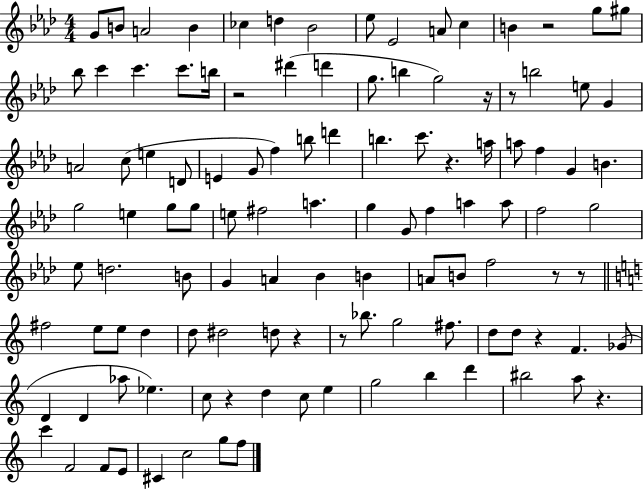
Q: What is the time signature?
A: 4/4